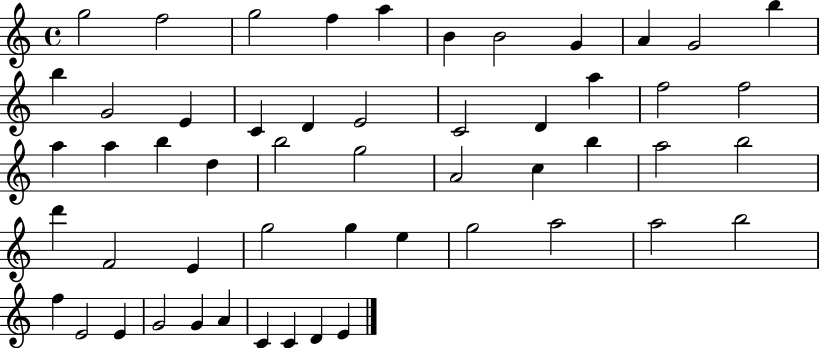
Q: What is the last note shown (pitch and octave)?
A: E4